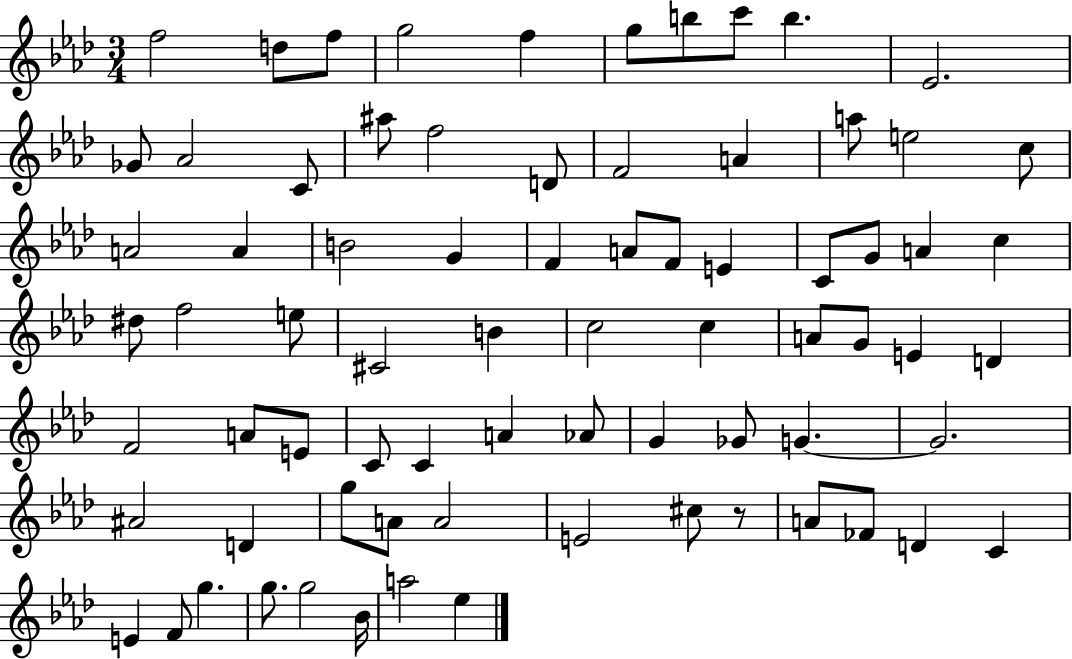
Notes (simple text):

F5/h D5/e F5/e G5/h F5/q G5/e B5/e C6/e B5/q. Eb4/h. Gb4/e Ab4/h C4/e A#5/e F5/h D4/e F4/h A4/q A5/e E5/h C5/e A4/h A4/q B4/h G4/q F4/q A4/e F4/e E4/q C4/e G4/e A4/q C5/q D#5/e F5/h E5/e C#4/h B4/q C5/h C5/q A4/e G4/e E4/q D4/q F4/h A4/e E4/e C4/e C4/q A4/q Ab4/e G4/q Gb4/e G4/q. G4/h. A#4/h D4/q G5/e A4/e A4/h E4/h C#5/e R/e A4/e Fb4/e D4/q C4/q E4/q F4/e G5/q. G5/e. G5/h Bb4/s A5/h Eb5/q